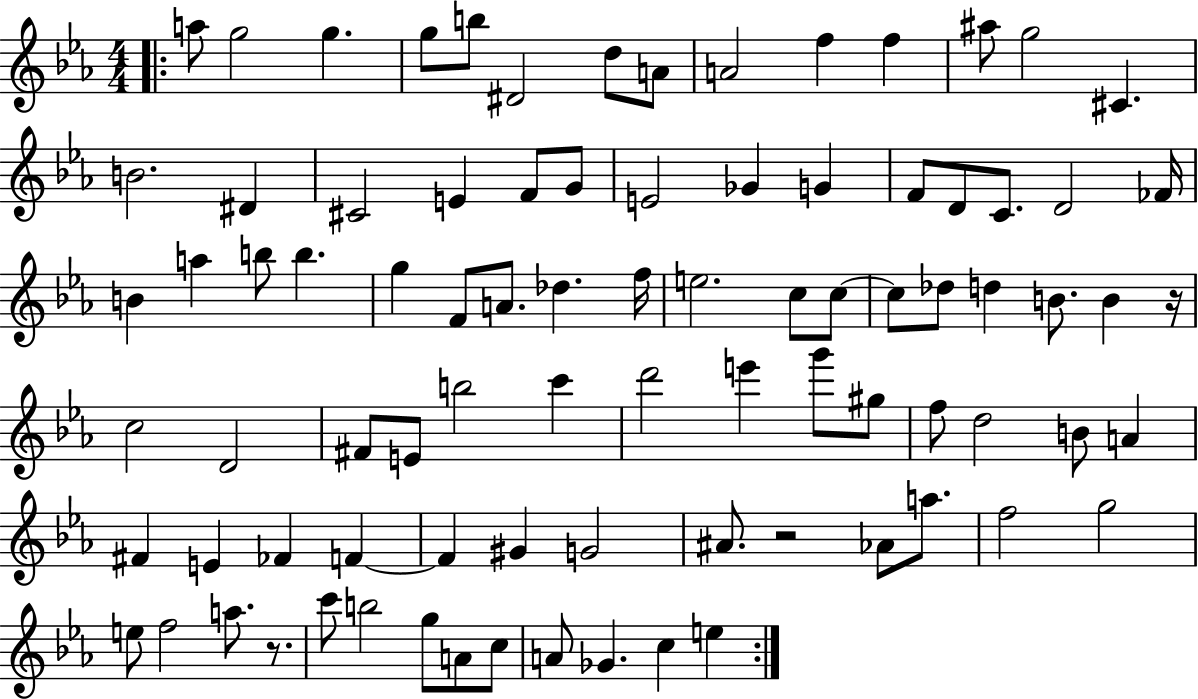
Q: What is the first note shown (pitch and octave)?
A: A5